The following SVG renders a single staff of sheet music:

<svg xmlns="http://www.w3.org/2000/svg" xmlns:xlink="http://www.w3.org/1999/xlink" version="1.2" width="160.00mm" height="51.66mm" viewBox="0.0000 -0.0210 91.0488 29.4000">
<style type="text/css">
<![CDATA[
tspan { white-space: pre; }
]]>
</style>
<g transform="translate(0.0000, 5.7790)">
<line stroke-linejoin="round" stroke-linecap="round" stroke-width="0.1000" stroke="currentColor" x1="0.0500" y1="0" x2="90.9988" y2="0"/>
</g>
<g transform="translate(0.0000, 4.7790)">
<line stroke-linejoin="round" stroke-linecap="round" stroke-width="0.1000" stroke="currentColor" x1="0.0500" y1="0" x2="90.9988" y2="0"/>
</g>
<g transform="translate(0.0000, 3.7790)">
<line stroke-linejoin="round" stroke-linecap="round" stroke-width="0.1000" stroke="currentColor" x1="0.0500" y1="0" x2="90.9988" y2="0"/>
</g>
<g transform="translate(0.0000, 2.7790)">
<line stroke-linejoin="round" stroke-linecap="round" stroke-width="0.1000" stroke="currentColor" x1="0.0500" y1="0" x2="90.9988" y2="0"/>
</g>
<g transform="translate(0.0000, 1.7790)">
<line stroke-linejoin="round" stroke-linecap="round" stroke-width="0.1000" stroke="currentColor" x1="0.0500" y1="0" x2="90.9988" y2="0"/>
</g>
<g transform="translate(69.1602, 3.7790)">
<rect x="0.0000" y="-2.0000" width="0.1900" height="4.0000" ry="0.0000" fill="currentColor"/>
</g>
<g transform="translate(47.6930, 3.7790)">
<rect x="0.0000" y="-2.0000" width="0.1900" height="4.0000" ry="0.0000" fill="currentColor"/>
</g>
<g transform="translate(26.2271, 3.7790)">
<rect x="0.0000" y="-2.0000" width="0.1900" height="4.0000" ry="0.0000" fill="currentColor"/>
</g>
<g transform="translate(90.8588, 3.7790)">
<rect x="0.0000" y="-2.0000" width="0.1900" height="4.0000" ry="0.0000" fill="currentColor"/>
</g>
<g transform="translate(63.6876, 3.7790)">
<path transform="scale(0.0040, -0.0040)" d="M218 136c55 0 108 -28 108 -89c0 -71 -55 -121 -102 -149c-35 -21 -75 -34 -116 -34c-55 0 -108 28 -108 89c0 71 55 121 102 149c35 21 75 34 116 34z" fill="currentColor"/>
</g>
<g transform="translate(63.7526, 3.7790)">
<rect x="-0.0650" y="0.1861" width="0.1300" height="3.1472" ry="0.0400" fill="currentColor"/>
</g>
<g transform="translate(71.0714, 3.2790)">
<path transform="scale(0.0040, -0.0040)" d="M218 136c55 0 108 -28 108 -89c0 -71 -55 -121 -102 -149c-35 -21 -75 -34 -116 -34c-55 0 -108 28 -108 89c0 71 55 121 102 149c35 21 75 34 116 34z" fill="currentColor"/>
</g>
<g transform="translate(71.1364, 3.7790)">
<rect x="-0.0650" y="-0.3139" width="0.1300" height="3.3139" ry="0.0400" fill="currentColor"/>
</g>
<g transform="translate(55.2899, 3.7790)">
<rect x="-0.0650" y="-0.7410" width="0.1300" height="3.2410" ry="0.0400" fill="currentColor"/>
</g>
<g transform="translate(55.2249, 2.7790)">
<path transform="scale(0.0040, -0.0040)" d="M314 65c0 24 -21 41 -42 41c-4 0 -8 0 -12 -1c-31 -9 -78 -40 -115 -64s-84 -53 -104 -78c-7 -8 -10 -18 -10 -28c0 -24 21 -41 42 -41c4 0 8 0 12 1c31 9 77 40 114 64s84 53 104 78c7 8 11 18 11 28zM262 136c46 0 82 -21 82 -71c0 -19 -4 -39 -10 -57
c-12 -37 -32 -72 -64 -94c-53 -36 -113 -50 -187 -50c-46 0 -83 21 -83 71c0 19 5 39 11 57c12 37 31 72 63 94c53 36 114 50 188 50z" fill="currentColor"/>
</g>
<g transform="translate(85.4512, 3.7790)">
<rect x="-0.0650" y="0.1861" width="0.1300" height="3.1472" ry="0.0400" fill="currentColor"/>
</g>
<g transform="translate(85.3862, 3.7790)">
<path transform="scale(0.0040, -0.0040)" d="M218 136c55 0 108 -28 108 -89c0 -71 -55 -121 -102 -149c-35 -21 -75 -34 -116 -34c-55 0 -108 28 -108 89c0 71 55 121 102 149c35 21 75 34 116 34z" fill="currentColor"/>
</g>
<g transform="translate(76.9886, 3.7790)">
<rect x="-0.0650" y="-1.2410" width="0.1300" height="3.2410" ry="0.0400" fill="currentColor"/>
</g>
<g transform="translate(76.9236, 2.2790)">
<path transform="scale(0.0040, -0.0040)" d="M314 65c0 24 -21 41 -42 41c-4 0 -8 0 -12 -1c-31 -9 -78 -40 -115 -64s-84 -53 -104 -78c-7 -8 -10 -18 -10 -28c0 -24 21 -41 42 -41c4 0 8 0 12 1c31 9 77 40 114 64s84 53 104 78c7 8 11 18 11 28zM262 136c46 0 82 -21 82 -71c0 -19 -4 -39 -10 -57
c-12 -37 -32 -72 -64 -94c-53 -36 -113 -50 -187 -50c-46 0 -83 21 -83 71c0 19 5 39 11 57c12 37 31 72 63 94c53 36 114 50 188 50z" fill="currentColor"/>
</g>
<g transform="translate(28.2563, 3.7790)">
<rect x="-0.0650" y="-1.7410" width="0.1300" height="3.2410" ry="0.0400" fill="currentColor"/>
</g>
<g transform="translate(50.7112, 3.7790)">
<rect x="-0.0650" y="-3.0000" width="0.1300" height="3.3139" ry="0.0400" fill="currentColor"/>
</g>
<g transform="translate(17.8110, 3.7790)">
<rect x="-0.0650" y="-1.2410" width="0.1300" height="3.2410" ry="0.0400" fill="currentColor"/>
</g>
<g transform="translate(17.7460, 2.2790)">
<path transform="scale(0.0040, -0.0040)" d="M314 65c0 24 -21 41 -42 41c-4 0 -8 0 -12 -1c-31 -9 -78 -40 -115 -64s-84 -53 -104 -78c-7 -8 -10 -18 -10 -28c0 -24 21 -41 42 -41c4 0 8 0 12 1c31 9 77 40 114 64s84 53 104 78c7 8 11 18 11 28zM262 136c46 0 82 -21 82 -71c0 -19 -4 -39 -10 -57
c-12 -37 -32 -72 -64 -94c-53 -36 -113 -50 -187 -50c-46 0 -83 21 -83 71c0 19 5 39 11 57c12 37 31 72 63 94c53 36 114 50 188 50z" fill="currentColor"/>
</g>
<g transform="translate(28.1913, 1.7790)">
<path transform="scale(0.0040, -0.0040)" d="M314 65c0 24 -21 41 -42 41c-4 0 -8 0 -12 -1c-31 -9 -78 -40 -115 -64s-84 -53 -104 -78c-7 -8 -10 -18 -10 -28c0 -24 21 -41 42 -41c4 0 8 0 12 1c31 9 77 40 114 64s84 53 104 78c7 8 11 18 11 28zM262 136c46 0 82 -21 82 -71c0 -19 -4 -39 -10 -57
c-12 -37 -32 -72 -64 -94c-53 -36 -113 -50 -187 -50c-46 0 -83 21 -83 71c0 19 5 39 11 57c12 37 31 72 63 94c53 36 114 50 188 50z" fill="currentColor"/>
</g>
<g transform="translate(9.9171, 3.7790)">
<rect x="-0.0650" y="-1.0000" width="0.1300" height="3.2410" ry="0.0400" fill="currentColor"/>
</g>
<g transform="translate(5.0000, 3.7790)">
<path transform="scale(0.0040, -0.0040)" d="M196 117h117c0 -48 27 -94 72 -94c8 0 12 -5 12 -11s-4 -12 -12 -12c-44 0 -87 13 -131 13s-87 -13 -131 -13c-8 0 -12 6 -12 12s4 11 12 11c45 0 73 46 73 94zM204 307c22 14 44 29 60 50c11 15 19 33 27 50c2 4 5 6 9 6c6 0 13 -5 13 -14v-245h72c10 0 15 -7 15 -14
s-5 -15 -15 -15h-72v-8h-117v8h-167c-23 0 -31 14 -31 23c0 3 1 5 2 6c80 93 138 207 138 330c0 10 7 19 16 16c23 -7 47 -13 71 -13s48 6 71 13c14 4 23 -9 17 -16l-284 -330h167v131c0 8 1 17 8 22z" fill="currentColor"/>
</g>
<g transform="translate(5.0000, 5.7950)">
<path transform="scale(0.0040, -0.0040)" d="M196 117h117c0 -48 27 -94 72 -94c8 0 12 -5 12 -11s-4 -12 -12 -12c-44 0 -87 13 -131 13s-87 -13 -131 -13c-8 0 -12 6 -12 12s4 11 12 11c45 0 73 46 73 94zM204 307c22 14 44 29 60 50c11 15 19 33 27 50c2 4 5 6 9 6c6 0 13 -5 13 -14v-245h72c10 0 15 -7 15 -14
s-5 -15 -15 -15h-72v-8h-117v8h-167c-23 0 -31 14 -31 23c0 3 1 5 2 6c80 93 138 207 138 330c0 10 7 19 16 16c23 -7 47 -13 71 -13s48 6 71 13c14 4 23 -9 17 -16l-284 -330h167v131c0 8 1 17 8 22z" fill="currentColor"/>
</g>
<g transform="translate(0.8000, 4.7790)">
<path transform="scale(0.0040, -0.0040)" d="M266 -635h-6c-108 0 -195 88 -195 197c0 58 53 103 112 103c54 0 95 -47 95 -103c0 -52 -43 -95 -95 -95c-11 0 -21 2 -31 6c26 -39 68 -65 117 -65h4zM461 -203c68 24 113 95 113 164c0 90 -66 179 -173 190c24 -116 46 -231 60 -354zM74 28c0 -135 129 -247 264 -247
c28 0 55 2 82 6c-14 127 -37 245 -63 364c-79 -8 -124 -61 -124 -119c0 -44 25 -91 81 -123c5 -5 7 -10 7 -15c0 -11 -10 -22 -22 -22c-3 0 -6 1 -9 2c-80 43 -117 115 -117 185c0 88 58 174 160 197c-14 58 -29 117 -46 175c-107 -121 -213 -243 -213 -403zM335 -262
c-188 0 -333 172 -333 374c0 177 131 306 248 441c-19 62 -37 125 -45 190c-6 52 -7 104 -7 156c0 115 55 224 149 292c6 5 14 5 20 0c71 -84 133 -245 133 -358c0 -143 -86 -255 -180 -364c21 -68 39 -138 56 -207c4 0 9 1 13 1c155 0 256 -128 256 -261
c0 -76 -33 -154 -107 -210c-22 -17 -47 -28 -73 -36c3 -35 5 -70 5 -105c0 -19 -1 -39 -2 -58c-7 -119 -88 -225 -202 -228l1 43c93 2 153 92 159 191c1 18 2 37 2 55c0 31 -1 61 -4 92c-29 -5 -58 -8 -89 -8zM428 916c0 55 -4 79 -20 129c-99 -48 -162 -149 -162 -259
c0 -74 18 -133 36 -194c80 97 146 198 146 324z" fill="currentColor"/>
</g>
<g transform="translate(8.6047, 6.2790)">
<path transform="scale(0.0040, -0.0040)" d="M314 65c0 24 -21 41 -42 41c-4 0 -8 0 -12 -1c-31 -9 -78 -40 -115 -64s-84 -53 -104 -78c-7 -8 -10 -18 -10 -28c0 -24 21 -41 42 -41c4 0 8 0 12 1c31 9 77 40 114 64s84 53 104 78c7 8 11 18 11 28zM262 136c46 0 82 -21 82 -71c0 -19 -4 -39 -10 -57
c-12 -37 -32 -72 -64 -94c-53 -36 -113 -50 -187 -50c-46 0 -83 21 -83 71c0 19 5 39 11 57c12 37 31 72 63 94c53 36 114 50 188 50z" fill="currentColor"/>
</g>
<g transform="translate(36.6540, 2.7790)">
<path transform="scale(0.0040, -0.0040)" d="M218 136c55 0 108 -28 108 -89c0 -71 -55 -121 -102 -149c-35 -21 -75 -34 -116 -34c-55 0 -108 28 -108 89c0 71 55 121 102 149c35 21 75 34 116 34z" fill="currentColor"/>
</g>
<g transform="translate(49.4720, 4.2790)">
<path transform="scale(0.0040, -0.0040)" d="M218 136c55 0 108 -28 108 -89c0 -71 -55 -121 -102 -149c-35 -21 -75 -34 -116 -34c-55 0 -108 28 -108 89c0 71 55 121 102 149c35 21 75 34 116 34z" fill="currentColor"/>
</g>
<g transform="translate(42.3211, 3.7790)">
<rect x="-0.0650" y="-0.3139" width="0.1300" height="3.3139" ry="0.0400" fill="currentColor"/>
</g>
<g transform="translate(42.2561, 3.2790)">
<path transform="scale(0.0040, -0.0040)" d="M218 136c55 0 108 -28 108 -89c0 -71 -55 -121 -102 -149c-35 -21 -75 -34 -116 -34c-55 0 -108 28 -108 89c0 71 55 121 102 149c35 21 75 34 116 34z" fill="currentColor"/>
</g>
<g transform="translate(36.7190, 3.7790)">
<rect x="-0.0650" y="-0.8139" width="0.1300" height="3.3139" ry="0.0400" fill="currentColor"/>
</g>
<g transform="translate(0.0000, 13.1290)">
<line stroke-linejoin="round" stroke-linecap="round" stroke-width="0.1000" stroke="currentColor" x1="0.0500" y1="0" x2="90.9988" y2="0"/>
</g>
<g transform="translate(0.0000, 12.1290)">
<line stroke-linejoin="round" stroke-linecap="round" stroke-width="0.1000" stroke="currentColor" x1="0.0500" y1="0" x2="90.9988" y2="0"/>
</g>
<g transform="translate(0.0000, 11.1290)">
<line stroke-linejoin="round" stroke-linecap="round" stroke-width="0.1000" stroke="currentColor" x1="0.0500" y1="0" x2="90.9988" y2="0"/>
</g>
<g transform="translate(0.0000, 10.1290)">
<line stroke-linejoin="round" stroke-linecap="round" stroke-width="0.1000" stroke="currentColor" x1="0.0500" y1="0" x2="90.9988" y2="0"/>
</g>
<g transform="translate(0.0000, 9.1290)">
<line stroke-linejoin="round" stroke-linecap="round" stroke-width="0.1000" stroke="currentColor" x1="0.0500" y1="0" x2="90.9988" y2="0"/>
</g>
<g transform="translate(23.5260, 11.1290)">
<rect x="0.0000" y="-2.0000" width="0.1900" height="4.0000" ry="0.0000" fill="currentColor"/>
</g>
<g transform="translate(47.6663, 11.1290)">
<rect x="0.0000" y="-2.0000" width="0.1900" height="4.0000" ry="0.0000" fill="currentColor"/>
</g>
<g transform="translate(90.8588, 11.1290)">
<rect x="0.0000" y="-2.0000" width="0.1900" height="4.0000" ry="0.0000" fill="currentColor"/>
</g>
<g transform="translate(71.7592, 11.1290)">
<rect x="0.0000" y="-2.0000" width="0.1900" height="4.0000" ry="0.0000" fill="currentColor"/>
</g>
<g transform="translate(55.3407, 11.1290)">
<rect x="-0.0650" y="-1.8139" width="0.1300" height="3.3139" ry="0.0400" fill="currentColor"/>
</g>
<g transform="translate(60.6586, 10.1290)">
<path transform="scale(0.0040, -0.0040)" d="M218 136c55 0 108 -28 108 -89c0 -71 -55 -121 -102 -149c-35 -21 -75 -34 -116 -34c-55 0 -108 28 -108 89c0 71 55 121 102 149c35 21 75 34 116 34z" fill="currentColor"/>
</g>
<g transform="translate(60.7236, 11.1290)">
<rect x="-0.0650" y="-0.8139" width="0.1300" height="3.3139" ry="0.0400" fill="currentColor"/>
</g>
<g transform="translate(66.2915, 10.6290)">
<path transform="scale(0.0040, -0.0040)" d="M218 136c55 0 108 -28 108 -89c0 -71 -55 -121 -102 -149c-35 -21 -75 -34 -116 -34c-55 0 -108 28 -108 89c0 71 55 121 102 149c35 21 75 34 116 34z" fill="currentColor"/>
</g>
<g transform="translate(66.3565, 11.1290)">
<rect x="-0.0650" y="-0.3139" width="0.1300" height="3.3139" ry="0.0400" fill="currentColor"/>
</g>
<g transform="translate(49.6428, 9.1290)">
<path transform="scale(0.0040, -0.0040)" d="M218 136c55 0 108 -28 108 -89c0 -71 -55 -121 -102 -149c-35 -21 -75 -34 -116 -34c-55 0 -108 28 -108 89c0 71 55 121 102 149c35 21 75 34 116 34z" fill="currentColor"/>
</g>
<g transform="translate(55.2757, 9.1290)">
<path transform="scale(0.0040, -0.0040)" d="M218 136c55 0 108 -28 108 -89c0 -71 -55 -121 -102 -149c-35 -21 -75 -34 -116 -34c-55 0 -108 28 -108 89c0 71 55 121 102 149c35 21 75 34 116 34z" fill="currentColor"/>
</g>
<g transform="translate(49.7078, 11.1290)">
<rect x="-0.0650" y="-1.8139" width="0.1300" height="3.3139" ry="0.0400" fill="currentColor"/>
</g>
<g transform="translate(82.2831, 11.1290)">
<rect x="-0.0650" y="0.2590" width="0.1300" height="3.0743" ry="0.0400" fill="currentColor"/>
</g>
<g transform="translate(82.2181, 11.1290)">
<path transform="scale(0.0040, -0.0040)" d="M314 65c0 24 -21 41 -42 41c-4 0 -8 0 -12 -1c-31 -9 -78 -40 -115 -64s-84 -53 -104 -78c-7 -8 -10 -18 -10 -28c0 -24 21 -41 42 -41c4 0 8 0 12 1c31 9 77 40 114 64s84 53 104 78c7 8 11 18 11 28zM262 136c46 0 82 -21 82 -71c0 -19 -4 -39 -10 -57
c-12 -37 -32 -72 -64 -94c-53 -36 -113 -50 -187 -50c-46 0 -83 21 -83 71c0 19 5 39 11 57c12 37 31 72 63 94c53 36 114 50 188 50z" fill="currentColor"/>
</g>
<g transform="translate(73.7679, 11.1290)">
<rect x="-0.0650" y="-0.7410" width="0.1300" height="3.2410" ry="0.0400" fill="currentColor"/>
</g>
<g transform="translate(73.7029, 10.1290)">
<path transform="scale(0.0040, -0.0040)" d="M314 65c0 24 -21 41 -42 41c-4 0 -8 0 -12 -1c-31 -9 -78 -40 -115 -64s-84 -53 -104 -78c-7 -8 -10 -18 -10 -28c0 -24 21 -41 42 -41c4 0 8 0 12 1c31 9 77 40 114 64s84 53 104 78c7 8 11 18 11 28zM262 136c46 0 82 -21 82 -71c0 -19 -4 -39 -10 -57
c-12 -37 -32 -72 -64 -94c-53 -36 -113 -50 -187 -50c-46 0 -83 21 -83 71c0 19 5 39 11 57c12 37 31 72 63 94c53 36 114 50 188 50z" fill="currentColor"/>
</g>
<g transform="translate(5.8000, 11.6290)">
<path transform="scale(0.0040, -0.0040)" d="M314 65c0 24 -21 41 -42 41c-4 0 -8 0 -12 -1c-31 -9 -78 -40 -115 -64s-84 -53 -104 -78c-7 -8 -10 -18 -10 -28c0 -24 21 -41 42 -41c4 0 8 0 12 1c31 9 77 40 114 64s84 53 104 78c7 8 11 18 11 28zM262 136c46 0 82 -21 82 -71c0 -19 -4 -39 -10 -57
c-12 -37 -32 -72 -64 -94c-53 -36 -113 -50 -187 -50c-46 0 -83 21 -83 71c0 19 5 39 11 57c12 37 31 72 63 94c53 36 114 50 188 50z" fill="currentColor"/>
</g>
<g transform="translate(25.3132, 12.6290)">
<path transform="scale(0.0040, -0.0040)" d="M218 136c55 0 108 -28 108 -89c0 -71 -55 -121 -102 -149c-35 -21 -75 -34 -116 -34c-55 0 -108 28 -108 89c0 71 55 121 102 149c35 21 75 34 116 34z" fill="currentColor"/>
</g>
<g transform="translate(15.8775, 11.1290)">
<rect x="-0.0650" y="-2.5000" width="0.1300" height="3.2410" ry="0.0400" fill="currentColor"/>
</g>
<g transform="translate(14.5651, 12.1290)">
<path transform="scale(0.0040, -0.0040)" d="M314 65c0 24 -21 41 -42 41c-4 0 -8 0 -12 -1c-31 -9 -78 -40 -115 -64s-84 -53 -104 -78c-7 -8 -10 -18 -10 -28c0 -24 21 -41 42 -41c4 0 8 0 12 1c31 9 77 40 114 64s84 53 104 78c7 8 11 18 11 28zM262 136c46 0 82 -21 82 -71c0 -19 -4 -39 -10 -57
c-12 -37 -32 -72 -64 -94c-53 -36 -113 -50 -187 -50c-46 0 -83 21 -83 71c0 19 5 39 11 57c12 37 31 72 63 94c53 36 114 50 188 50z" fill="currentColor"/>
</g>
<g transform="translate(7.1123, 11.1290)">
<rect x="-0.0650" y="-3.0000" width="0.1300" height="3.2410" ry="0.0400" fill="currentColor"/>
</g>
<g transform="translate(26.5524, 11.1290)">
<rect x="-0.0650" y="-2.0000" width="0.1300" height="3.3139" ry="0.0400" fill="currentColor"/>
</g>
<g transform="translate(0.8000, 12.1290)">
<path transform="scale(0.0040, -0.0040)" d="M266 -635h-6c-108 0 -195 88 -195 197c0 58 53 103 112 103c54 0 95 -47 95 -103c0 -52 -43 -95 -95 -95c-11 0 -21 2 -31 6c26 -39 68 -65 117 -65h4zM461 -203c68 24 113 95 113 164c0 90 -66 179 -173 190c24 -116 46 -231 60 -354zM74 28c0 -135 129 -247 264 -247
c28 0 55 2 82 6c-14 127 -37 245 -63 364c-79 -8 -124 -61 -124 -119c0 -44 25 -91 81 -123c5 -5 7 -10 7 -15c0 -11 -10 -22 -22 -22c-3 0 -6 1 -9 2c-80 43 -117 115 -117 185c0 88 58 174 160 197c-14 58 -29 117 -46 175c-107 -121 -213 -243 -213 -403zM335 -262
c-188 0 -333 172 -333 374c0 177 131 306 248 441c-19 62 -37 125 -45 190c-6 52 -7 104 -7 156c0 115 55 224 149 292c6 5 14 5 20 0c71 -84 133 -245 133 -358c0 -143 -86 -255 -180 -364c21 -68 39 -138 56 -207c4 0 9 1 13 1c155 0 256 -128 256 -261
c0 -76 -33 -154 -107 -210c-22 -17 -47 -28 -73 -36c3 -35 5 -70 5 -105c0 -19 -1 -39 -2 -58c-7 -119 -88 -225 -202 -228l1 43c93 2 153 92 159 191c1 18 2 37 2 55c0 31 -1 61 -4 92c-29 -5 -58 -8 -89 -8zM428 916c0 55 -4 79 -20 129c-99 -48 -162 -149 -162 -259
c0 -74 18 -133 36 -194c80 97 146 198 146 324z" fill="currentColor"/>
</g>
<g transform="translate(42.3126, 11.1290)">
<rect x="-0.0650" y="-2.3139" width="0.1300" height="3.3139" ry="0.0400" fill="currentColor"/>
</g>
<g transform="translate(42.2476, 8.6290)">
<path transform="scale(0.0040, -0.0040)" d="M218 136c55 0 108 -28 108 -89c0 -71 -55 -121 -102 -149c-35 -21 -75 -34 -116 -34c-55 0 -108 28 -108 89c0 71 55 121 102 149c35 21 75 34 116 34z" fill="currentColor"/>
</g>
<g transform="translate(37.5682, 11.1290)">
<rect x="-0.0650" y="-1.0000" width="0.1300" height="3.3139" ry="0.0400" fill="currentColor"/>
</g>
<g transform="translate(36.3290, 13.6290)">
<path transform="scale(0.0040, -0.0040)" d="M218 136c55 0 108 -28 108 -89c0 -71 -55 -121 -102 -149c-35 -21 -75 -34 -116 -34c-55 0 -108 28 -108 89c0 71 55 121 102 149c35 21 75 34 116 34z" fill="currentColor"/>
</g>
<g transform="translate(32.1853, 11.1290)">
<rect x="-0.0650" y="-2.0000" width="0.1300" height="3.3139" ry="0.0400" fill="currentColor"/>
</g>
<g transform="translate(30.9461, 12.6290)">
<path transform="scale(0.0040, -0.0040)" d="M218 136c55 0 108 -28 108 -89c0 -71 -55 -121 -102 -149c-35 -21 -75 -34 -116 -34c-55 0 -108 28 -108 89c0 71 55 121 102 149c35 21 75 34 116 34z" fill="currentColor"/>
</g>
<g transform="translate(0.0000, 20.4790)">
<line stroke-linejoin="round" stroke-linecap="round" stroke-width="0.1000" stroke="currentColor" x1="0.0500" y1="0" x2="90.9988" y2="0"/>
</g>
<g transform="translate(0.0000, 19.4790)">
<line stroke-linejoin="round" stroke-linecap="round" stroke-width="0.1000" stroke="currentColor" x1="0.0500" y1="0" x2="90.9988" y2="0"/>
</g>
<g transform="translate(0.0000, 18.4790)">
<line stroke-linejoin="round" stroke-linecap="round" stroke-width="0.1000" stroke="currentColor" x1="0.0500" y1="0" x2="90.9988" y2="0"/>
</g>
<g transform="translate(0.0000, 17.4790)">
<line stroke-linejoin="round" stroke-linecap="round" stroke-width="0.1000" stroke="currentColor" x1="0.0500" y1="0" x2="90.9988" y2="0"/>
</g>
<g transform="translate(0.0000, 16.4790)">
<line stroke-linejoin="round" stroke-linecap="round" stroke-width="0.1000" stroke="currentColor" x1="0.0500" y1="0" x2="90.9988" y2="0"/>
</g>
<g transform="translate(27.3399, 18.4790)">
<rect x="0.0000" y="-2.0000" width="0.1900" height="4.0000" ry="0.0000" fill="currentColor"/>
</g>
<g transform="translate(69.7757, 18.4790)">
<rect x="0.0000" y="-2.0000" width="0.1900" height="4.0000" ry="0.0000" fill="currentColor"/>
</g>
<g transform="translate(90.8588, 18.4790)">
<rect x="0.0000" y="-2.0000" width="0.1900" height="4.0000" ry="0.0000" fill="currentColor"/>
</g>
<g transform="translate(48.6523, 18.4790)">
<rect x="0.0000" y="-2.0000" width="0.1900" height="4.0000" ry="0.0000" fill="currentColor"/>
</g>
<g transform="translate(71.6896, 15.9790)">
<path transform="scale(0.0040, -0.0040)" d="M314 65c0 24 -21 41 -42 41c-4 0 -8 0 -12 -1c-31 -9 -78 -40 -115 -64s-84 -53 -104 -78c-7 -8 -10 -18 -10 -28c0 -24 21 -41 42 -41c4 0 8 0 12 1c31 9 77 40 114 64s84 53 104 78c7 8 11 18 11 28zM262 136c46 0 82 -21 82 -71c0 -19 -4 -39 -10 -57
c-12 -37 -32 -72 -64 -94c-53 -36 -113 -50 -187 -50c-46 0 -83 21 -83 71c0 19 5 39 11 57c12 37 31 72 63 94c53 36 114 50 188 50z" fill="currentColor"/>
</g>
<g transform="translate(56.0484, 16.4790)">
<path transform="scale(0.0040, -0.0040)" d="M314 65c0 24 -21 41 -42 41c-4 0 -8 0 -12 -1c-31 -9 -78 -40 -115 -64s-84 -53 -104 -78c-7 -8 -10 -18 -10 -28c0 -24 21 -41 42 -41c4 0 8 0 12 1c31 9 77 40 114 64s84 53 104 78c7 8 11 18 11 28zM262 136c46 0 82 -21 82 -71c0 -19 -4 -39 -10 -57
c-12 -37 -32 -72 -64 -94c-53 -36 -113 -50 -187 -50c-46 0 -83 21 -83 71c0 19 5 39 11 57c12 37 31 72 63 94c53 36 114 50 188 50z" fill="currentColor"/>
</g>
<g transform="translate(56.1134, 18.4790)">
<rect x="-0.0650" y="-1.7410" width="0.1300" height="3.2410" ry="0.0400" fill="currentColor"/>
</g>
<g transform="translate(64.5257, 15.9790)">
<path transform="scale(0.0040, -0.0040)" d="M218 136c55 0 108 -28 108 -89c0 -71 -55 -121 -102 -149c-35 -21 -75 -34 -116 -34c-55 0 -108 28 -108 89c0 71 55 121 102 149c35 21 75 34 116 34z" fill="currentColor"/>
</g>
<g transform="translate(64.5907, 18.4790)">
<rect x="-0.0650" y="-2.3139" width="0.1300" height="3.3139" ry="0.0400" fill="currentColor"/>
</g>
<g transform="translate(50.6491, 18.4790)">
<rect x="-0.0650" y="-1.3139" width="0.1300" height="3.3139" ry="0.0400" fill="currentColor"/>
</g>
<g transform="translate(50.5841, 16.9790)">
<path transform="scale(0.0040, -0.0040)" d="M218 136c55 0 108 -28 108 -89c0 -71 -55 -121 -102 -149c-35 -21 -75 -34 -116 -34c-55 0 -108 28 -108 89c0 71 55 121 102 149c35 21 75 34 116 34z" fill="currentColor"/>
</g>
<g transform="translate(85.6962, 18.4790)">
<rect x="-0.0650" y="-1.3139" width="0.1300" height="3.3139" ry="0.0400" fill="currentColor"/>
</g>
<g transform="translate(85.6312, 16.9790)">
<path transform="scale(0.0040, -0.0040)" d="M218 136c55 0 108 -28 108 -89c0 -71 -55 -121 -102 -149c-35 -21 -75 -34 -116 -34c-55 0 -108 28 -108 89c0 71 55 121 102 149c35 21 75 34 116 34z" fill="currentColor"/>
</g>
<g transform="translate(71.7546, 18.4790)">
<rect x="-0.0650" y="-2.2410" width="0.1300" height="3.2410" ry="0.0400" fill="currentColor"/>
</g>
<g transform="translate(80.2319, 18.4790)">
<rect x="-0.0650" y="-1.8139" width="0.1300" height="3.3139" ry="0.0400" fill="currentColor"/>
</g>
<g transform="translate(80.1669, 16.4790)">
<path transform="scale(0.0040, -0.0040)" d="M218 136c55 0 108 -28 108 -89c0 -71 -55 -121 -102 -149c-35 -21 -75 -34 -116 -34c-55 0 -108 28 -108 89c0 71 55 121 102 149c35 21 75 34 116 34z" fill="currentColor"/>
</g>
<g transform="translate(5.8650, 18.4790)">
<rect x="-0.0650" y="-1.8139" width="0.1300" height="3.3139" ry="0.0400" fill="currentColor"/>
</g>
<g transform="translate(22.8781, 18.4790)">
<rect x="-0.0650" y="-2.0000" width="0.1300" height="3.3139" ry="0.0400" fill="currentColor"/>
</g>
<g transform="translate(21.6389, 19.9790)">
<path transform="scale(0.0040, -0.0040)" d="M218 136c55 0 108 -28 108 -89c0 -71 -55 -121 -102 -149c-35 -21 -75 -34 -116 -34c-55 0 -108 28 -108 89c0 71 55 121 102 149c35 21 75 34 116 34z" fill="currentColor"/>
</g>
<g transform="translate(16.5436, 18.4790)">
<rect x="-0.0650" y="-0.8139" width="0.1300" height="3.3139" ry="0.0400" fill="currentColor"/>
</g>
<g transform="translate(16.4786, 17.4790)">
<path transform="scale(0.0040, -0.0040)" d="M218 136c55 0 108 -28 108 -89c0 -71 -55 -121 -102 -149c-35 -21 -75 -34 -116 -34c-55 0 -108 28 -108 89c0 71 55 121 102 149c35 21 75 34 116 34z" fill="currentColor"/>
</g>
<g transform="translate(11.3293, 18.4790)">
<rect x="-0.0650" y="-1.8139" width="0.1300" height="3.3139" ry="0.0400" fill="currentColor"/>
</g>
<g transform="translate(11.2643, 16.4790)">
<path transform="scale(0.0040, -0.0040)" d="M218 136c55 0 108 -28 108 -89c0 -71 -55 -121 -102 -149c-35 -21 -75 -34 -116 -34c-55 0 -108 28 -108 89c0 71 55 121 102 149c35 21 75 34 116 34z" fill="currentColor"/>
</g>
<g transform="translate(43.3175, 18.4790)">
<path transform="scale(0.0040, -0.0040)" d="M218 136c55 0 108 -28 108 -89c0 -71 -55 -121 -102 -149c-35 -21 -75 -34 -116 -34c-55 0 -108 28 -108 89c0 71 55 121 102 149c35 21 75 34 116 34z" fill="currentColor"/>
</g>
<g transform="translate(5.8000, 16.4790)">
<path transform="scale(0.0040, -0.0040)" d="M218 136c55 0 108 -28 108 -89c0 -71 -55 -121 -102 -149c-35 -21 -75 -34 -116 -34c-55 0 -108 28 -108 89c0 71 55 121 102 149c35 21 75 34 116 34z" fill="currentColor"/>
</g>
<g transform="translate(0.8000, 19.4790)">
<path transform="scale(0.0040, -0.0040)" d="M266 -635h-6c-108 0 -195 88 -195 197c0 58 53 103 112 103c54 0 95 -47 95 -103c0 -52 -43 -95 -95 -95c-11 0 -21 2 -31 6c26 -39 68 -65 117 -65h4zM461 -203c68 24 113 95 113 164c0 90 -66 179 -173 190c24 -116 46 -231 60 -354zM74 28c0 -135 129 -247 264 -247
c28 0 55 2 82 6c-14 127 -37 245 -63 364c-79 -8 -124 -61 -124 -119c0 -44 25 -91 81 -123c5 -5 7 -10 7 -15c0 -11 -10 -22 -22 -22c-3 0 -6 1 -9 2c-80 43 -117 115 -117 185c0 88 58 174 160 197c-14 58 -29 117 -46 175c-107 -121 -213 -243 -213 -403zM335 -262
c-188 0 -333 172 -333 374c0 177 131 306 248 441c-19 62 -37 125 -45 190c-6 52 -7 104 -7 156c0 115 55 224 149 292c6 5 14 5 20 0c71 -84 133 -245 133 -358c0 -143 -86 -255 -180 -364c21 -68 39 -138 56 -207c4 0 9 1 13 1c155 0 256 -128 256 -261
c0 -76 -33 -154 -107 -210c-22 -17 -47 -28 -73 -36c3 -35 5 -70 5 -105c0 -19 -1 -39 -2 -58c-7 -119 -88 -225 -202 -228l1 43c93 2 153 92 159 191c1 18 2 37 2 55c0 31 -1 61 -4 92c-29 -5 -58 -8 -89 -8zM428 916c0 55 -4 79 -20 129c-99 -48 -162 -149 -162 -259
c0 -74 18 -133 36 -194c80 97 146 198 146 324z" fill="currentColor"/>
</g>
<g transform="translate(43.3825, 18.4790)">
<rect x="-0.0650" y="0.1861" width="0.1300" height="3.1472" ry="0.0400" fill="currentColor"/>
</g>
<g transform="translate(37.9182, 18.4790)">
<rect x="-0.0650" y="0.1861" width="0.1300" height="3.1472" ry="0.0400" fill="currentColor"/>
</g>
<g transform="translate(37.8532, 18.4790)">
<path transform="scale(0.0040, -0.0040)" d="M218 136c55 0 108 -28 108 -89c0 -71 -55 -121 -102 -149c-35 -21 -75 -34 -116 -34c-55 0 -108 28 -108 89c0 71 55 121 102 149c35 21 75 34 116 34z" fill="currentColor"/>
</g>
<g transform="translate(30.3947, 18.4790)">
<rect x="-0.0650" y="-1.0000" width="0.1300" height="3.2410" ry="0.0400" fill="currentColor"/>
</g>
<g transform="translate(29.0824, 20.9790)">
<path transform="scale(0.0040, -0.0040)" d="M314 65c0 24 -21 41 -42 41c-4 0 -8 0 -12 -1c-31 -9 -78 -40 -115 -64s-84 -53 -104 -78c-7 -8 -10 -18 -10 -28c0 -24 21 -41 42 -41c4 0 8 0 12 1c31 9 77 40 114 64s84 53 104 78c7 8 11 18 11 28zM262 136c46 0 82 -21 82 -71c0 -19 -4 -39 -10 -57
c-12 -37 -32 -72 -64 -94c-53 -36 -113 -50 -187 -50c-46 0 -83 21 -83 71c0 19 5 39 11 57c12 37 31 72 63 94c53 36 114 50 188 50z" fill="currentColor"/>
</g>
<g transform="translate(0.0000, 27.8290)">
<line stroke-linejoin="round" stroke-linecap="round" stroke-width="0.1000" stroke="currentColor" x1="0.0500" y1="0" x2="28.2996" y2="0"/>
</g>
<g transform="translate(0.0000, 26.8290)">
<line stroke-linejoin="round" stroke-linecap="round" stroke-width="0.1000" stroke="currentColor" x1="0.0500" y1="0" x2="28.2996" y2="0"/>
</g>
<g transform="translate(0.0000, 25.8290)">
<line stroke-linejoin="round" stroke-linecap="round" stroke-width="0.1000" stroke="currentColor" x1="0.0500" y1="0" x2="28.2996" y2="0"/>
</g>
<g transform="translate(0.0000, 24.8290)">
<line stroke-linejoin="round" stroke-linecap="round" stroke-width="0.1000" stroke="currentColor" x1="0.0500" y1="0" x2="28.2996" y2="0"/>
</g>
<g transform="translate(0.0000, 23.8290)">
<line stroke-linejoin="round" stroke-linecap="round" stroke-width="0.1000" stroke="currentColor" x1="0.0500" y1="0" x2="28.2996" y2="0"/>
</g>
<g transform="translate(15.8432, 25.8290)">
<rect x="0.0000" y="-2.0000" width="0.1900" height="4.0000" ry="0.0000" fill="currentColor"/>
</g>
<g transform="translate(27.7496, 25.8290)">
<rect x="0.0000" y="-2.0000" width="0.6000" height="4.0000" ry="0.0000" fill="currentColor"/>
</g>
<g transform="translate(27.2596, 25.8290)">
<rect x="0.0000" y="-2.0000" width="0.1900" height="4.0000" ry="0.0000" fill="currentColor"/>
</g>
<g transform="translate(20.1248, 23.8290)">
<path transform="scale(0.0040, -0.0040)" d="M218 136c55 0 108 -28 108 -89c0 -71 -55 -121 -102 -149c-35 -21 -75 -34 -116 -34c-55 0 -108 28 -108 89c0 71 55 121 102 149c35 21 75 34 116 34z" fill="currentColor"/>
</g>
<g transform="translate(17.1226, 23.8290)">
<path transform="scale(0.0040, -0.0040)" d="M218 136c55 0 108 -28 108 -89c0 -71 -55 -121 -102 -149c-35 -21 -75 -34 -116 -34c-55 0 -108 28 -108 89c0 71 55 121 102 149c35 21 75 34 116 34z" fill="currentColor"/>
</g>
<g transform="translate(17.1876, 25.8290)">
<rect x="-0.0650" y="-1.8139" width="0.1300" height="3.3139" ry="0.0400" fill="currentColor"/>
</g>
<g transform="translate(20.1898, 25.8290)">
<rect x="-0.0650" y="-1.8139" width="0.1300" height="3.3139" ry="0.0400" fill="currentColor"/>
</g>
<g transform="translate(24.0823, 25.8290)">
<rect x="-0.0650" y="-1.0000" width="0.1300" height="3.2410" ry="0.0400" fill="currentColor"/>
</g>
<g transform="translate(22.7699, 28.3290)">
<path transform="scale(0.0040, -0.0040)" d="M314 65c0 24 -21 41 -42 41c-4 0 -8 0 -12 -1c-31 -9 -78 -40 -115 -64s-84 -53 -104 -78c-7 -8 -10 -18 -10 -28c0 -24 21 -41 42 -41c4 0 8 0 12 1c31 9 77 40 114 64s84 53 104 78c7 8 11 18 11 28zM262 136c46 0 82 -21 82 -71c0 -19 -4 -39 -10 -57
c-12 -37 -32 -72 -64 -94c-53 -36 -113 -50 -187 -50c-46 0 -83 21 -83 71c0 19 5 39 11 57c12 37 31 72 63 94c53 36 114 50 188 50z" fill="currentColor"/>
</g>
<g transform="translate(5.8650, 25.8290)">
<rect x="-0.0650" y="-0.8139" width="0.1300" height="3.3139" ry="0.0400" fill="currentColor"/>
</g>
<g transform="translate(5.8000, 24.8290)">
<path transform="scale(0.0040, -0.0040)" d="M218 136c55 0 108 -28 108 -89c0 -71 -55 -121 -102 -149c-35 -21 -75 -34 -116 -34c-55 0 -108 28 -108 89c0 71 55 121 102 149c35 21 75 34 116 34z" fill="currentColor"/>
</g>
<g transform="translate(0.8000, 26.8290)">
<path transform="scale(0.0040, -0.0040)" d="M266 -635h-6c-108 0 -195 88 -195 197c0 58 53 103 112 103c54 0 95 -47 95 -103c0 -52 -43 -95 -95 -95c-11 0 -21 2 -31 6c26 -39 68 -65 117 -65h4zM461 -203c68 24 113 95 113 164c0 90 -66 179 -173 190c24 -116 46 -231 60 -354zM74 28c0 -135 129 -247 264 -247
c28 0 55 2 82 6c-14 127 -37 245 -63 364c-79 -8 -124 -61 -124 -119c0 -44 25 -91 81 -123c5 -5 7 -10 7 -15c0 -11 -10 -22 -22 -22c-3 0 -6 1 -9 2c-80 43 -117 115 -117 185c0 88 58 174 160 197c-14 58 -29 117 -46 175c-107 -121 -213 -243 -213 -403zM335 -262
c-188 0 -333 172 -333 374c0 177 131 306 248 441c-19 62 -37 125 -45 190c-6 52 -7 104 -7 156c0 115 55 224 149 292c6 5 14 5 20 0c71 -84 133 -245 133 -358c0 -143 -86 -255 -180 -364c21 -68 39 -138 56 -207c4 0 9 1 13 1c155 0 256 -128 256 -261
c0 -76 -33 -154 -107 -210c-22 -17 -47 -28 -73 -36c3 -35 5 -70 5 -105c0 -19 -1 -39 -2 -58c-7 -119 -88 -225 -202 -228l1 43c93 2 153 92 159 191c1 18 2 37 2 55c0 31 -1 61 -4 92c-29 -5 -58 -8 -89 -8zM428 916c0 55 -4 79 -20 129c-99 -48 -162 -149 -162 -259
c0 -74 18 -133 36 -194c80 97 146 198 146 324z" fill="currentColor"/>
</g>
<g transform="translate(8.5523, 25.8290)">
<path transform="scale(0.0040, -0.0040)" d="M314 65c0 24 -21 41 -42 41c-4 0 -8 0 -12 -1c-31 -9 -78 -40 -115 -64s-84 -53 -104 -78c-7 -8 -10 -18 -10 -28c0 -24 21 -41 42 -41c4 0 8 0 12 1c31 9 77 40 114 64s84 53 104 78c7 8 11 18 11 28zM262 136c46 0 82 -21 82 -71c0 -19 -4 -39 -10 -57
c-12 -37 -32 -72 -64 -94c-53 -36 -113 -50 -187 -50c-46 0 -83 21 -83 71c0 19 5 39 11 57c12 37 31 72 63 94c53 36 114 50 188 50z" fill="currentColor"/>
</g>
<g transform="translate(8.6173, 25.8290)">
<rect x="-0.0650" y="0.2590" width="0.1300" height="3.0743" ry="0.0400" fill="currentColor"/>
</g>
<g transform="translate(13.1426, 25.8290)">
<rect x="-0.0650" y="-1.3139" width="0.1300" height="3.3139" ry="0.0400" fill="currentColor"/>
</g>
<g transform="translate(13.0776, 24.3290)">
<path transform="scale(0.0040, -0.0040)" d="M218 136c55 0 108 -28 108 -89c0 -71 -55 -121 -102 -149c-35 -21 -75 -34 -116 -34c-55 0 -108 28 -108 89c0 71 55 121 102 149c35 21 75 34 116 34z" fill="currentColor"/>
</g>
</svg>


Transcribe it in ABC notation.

X:1
T:
M:4/4
L:1/8
K:C
D4 e4 | f4 d2 c2 | A2 d4 B2 | c2 e4 B2 |
A4 G4 | F2 F2 D2 g2 | f2 f2 d2 c2 | d4 B4 |
f2 f2 d2 F2 | D4 B2 B2 | e2 f4 g2 | g4 f2 e2 |
d2 B4 e2 | f2 f2 D4 |]